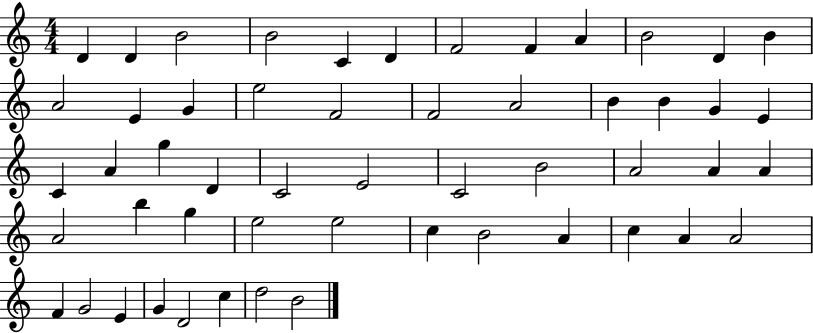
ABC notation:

X:1
T:
M:4/4
L:1/8
K:C
D2 D2 B4 | B4 C2 D2 | F4 F2 A2 | B4 D2 B2 |
A4 E2 G2 | e4 F4 | F4 A4 | B2 B2 G2 E2 |
C2 A2 g2 D2 | C4 E4 | C4 B4 | A4 A2 A2 |
A4 b2 g2 | e4 e4 | c2 B4 A2 | c2 A2 A4 |
F2 G4 E2 | G2 D4 c2 | d4 B4 |]